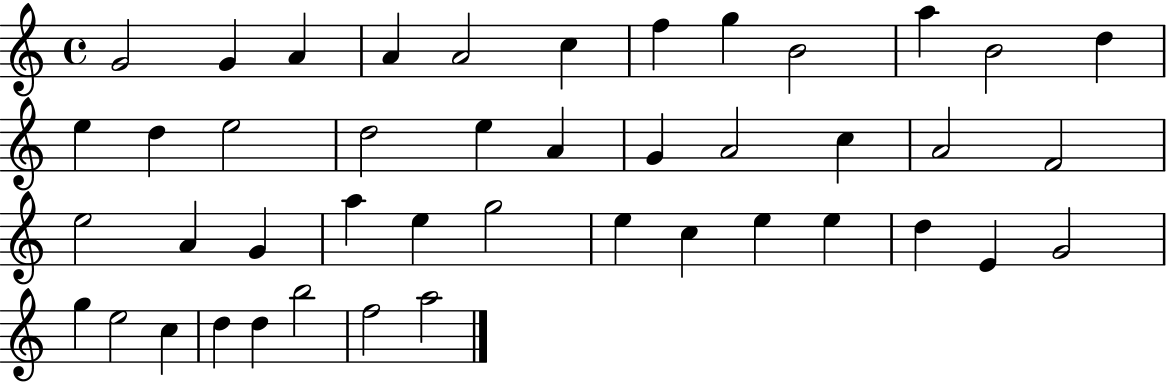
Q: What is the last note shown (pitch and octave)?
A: A5